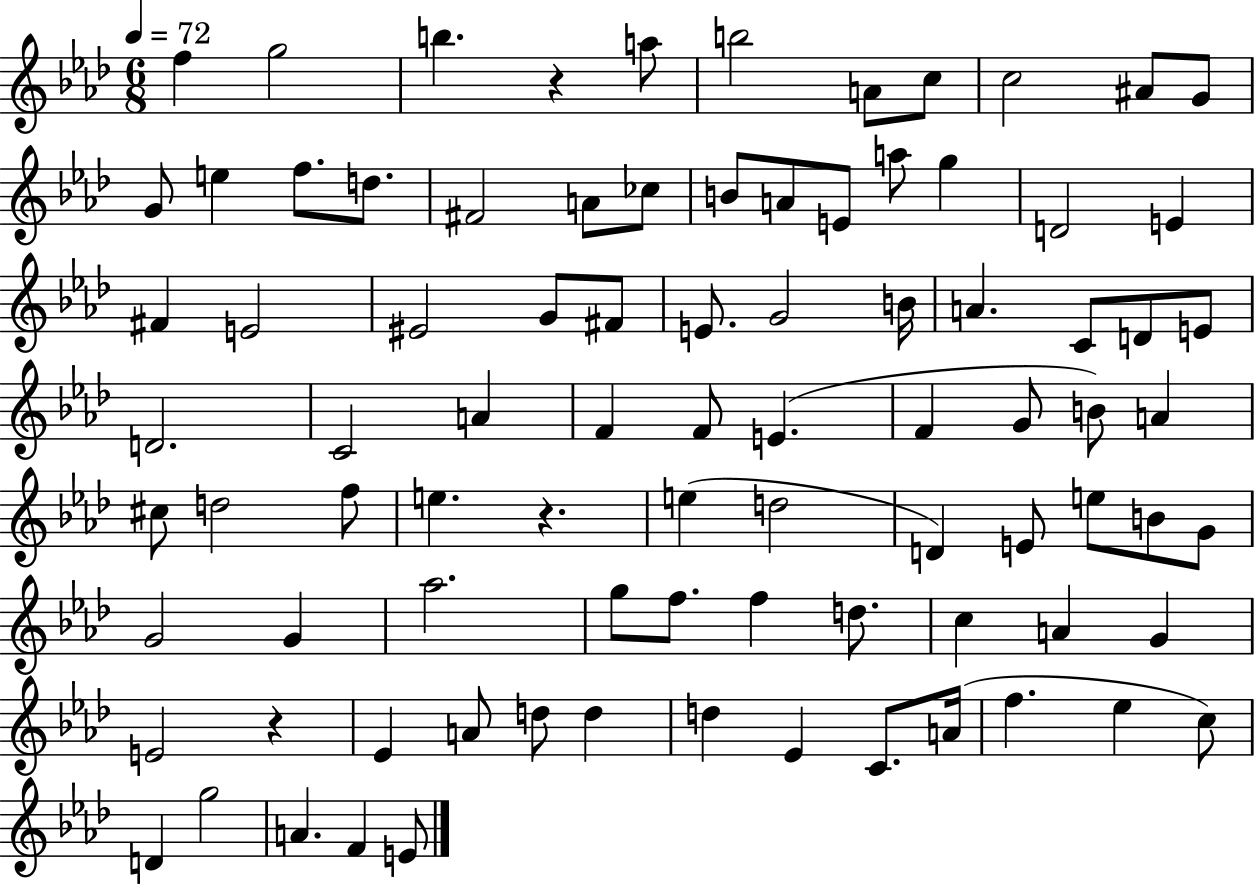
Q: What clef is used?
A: treble